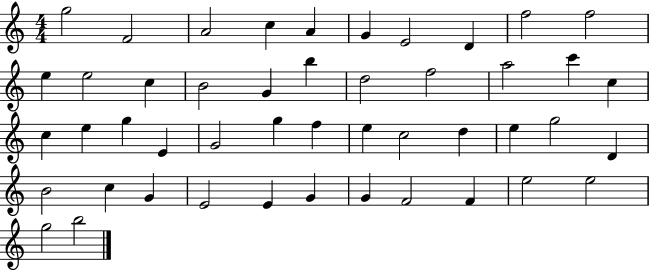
{
  \clef treble
  \numericTimeSignature
  \time 4/4
  \key c \major
  g''2 f'2 | a'2 c''4 a'4 | g'4 e'2 d'4 | f''2 f''2 | \break e''4 e''2 c''4 | b'2 g'4 b''4 | d''2 f''2 | a''2 c'''4 c''4 | \break c''4 e''4 g''4 e'4 | g'2 g''4 f''4 | e''4 c''2 d''4 | e''4 g''2 d'4 | \break b'2 c''4 g'4 | e'2 e'4 g'4 | g'4 f'2 f'4 | e''2 e''2 | \break g''2 b''2 | \bar "|."
}